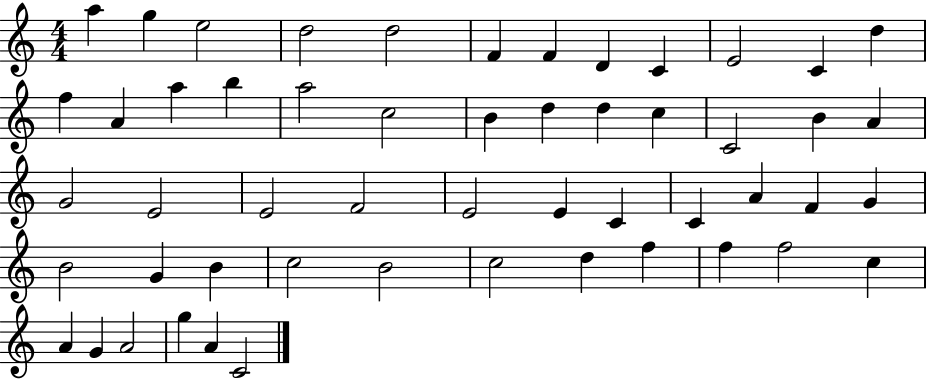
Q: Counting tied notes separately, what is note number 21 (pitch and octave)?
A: D5